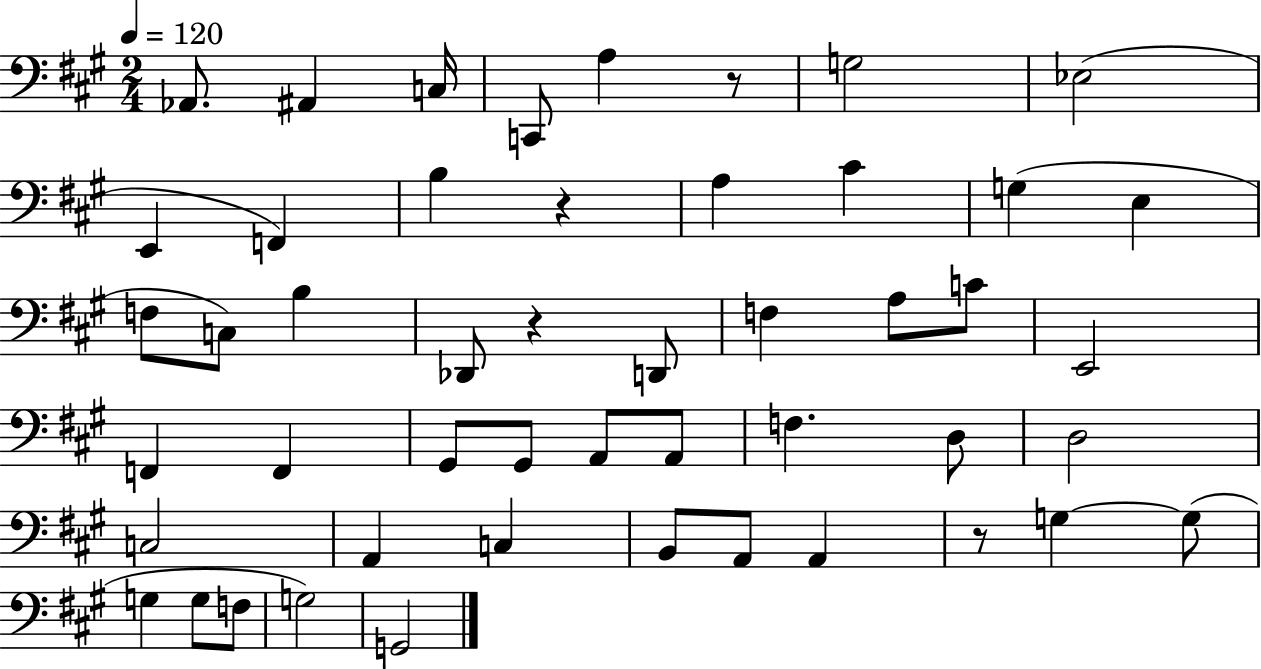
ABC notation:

X:1
T:
M:2/4
L:1/8
Q:1/4=120
K:A clef=bass
_A,,3/2 ^A,,2 =C,/2 | =C,, A,2 z | =G,4 | (_E,4 |
E,,2 =F,,2) | B,2 z2 | A,2 C2 | (=G,2 E,2 |
=F, =C,) B,2 | _D,, z2 =D,, | =F,2 A, =C | E,,4 |
=F,,2 =F,,2 | G,, G,, A,, A,, | =F,3 D, | D,4 |
=C,4 | A,,2 =C,2 | B,, A,, A,,2 | z =G,2- (=G, |
=G,2 =G, =F, | =G,4) | =G,,4 |]